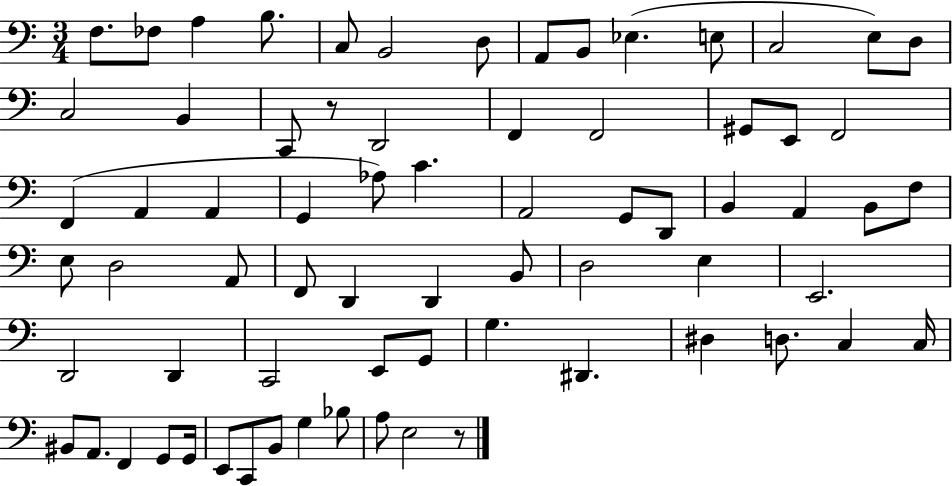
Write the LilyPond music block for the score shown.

{
  \clef bass
  \numericTimeSignature
  \time 3/4
  \key c \major
  f8. fes8 a4 b8. | c8 b,2 d8 | a,8 b,8 ees4.( e8 | c2 e8) d8 | \break c2 b,4 | c,8 r8 d,2 | f,4 f,2 | gis,8 e,8 f,2 | \break f,4( a,4 a,4 | g,4 aes8) c'4. | a,2 g,8 d,8 | b,4 a,4 b,8 f8 | \break e8 d2 a,8 | f,8 d,4 d,4 b,8 | d2 e4 | e,2. | \break d,2 d,4 | c,2 e,8 g,8 | g4. dis,4. | dis4 d8. c4 c16 | \break bis,8 a,8. f,4 g,8 g,16 | e,8 c,8 b,8 g4 bes8 | a8 e2 r8 | \bar "|."
}